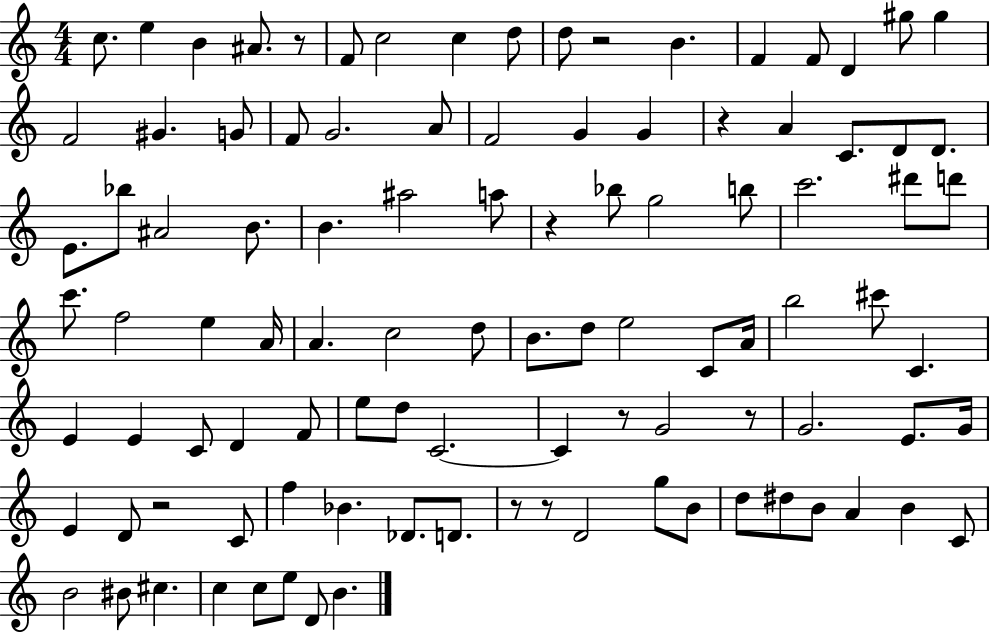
C5/e. E5/q B4/q A#4/e. R/e F4/e C5/h C5/q D5/e D5/e R/h B4/q. F4/q F4/e D4/q G#5/e G#5/q F4/h G#4/q. G4/e F4/e G4/h. A4/e F4/h G4/q G4/q R/q A4/q C4/e. D4/e D4/e. E4/e. Bb5/e A#4/h B4/e. B4/q. A#5/h A5/e R/q Bb5/e G5/h B5/e C6/h. D#6/e D6/e C6/e. F5/h E5/q A4/s A4/q. C5/h D5/e B4/e. D5/e E5/h C4/e A4/s B5/h C#6/e C4/q. E4/q E4/q C4/e D4/q F4/e E5/e D5/e C4/h. C4/q R/e G4/h R/e G4/h. E4/e. G4/s E4/q D4/e R/h C4/e F5/q Bb4/q. Db4/e. D4/e. R/e R/e D4/h G5/e B4/e D5/e D#5/e B4/e A4/q B4/q C4/e B4/h B#4/e C#5/q. C5/q C5/e E5/e D4/e B4/q.